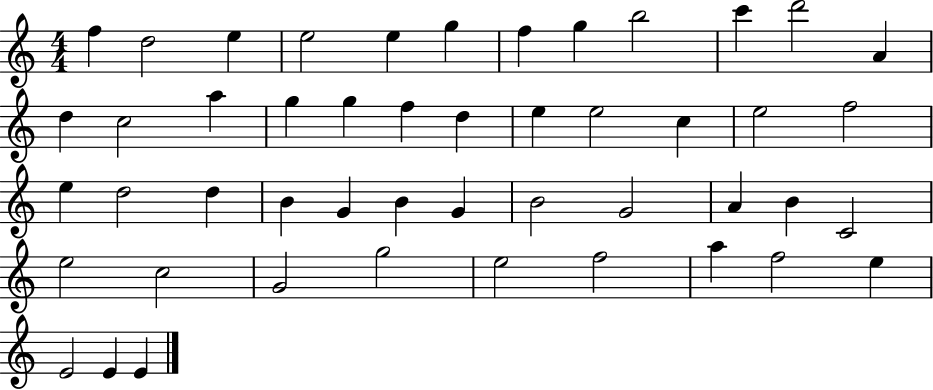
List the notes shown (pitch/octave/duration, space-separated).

F5/q D5/h E5/q E5/h E5/q G5/q F5/q G5/q B5/h C6/q D6/h A4/q D5/q C5/h A5/q G5/q G5/q F5/q D5/q E5/q E5/h C5/q E5/h F5/h E5/q D5/h D5/q B4/q G4/q B4/q G4/q B4/h G4/h A4/q B4/q C4/h E5/h C5/h G4/h G5/h E5/h F5/h A5/q F5/h E5/q E4/h E4/q E4/q